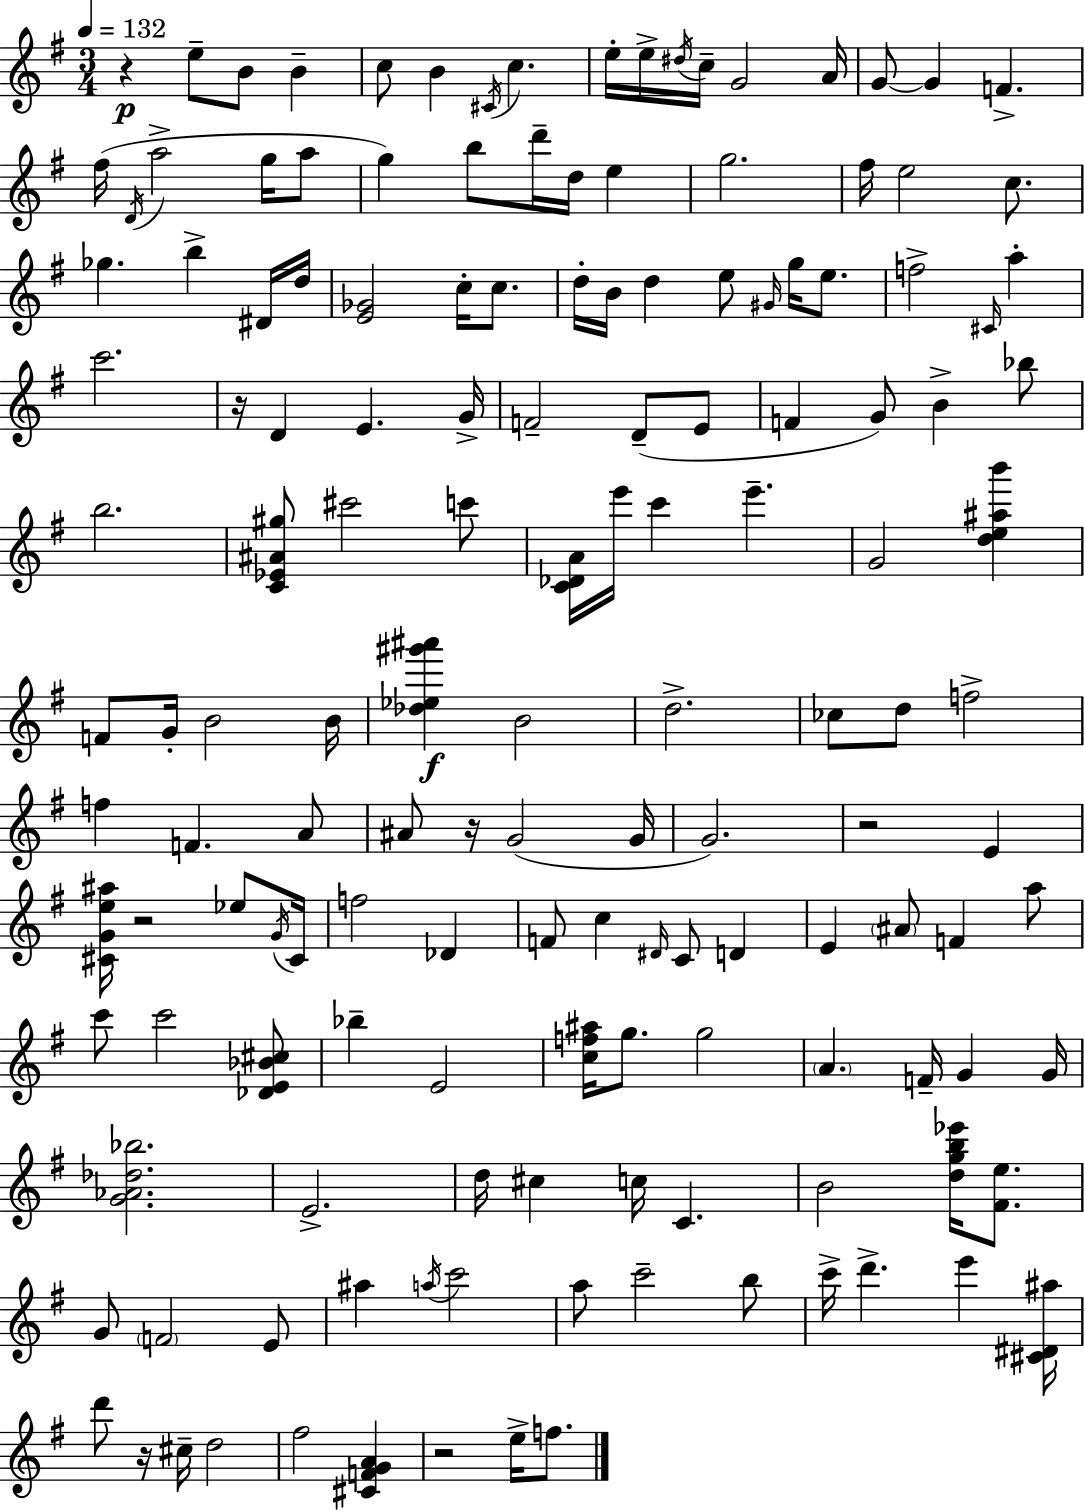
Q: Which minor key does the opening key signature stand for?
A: E minor